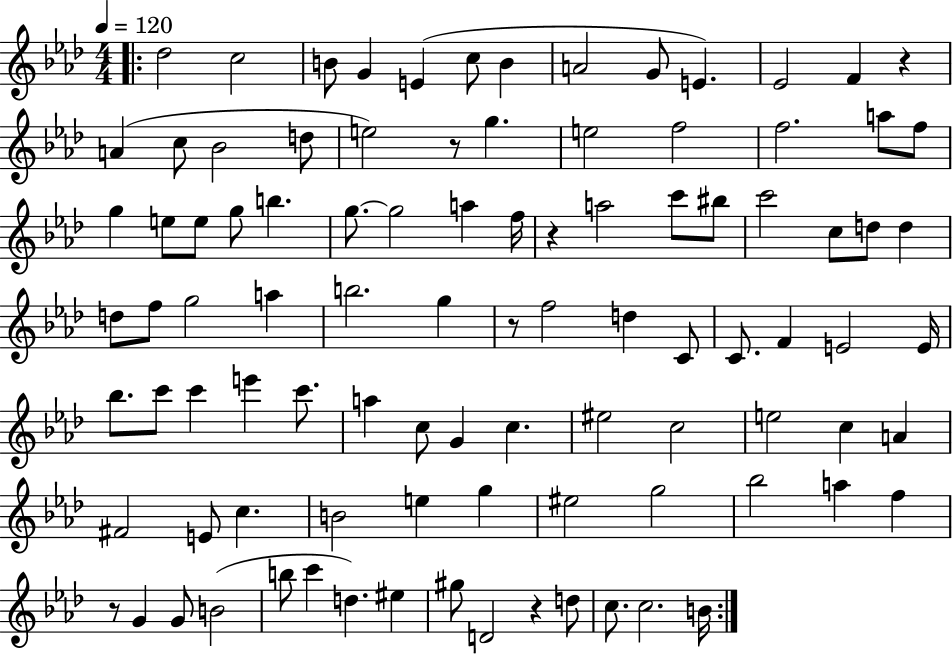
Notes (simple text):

Db5/h C5/h B4/e G4/q E4/q C5/e B4/q A4/h G4/e E4/q. Eb4/h F4/q R/q A4/q C5/e Bb4/h D5/e E5/h R/e G5/q. E5/h F5/h F5/h. A5/e F5/e G5/q E5/e E5/e G5/e B5/q. G5/e. G5/h A5/q F5/s R/q A5/h C6/e B#5/e C6/h C5/e D5/e D5/q D5/e F5/e G5/h A5/q B5/h. G5/q R/e F5/h D5/q C4/e C4/e. F4/q E4/h E4/s Bb5/e. C6/e C6/q E6/q C6/e. A5/q C5/e G4/q C5/q. E#5/h C5/h E5/h C5/q A4/q F#4/h E4/e C5/q. B4/h E5/q G5/q E#5/h G5/h Bb5/h A5/q F5/q R/e G4/q G4/e B4/h B5/e C6/q D5/q. E#5/q G#5/e D4/h R/q D5/e C5/e. C5/h. B4/s